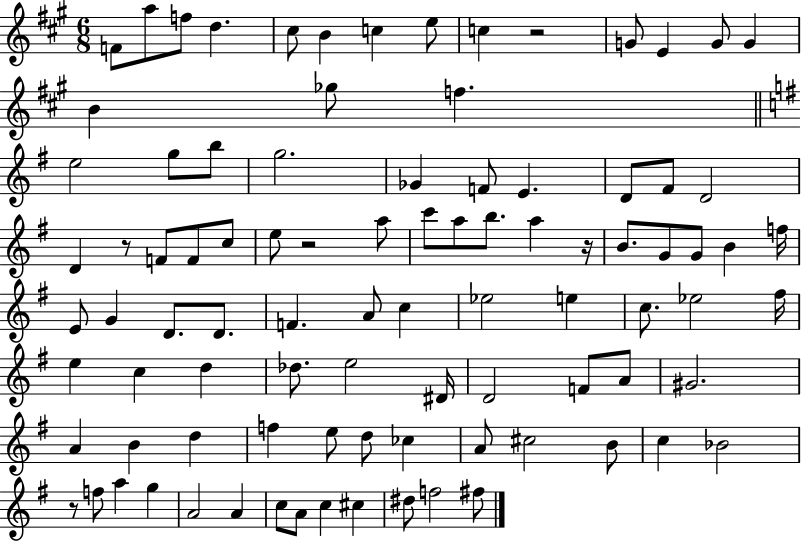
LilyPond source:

{
  \clef treble
  \numericTimeSignature
  \time 6/8
  \key a \major
  f'8 a''8 f''8 d''4. | cis''8 b'4 c''4 e''8 | c''4 r2 | g'8 e'4 g'8 g'4 | \break b'4 ges''8 f''4. | \bar "||" \break \key g \major e''2 g''8 b''8 | g''2. | ges'4 f'8 e'4. | d'8 fis'8 d'2 | \break d'4 r8 f'8 f'8 c''8 | e''8 r2 a''8 | c'''8 a''8 b''8. a''4 r16 | b'8. g'8 g'8 b'4 f''16 | \break e'8 g'4 d'8. d'8. | f'4. a'8 c''4 | ees''2 e''4 | c''8. ees''2 fis''16 | \break e''4 c''4 d''4 | des''8. e''2 dis'16 | d'2 f'8 a'8 | gis'2. | \break a'4 b'4 d''4 | f''4 e''8 d''8 ces''4 | a'8 cis''2 b'8 | c''4 bes'2 | \break r8 f''8 a''4 g''4 | a'2 a'4 | c''8 a'8 c''4 cis''4 | dis''8 f''2 fis''8 | \break \bar "|."
}